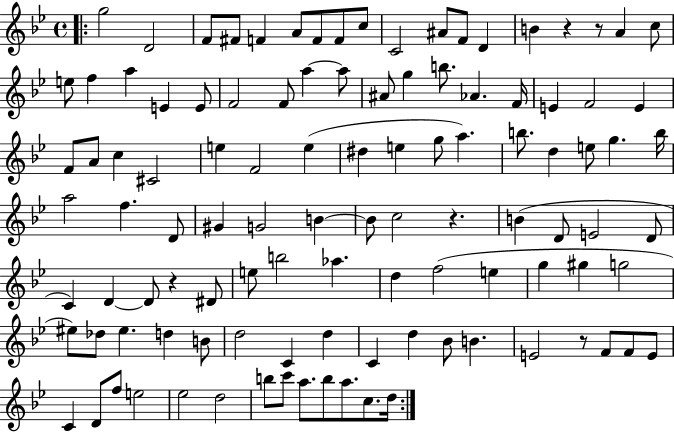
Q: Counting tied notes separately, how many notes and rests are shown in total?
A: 108